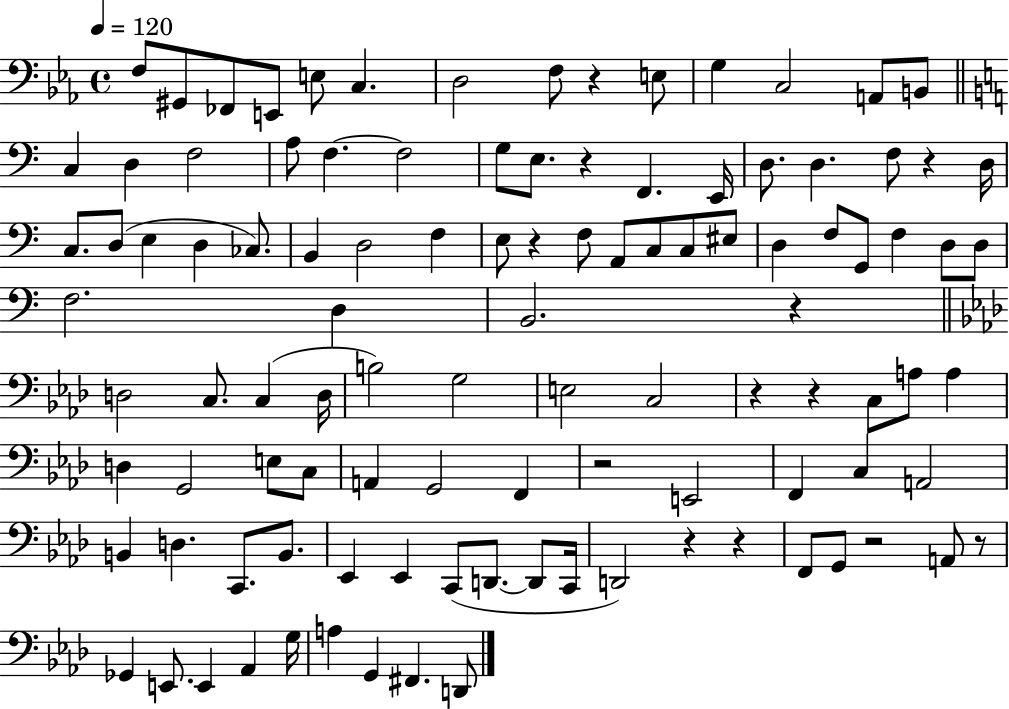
{
  \clef bass
  \time 4/4
  \defaultTimeSignature
  \key ees \major
  \tempo 4 = 120
  f8 gis,8 fes,8 e,8 e8 c4. | d2 f8 r4 e8 | g4 c2 a,8 b,8 | \bar "||" \break \key c \major c4 d4 f2 | a8 f4.~ f2 | g8 e8. r4 f,4. e,16 | d8. d4. f8 r4 d16 | \break c8. d8( e4 d4 ces8.) | b,4 d2 f4 | e8 r4 f8 a,8 c8 c8 eis8 | d4 f8 g,8 f4 d8 d8 | \break f2. d4 | b,2. r4 | \bar "||" \break \key aes \major d2 c8. c4( d16 | b2) g2 | e2 c2 | r4 r4 c8 a8 a4 | \break d4 g,2 e8 c8 | a,4 g,2 f,4 | r2 e,2 | f,4 c4 a,2 | \break b,4 d4. c,8. b,8. | ees,4 ees,4 c,8( d,8.~ d,8 c,16 | d,2) r4 r4 | f,8 g,8 r2 a,8 r8 | \break ges,4 e,8. e,4 aes,4 g16 | a4 g,4 fis,4. d,8 | \bar "|."
}